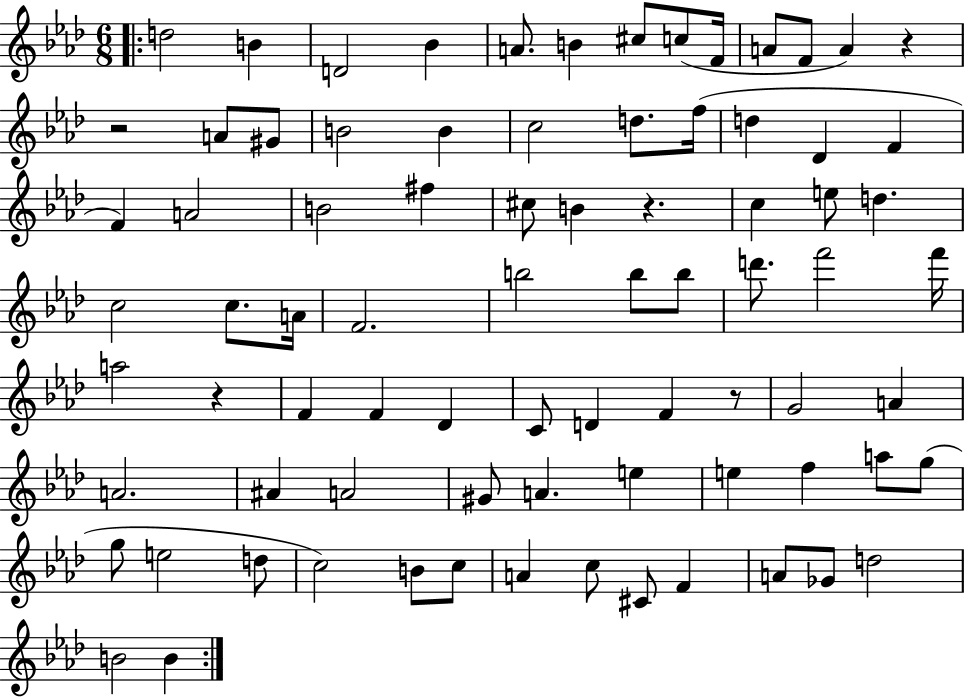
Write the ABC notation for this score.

X:1
T:
M:6/8
L:1/8
K:Ab
|: =d4 =B2 | =D4 B2 | =A3/2 =B2 ^c (=c F/2 | =A F =A2) z2 |
z4 =A ^G | =B4 =B2 | c4 =d3/2 (f/2 | =d2 _D2 F2 |
F2) =A4 | =B4 ^f2 | ^c =B2 z3 | c2 =e =d3 |
c4 c3/2 =A/2 | F6 | =b4 =b =b | =d'3/2 f'4 f'/2 |
=a4 z2 | F2 F2 D2 | C =D2 F2 z | G4 =A2 |
=A6 | ^A2 =A4 | ^G =A3 =e2 | =e2 f2 =a (g |
g =e4 =d | c4) =B c | =A2 c ^C F2 | =A _G =d4 |
=B4 =B2 :|